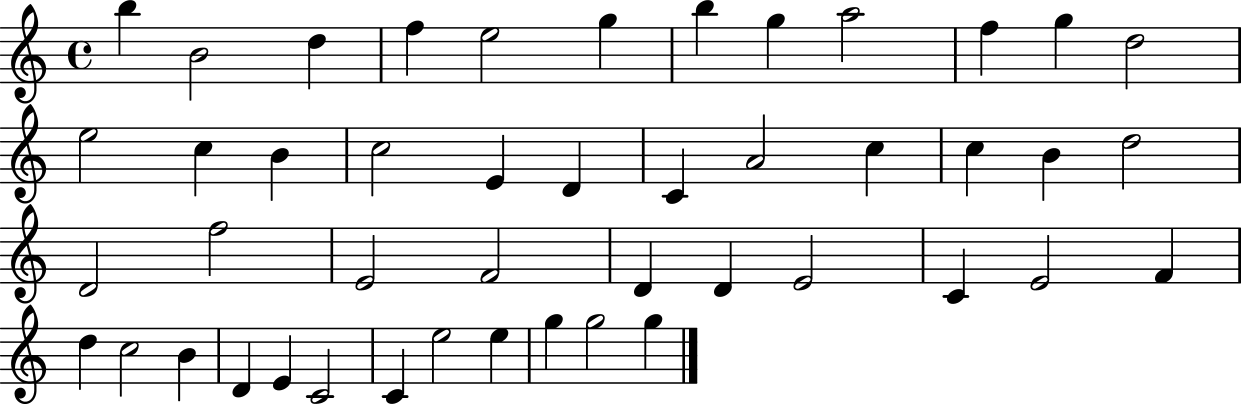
B5/q B4/h D5/q F5/q E5/h G5/q B5/q G5/q A5/h F5/q G5/q D5/h E5/h C5/q B4/q C5/h E4/q D4/q C4/q A4/h C5/q C5/q B4/q D5/h D4/h F5/h E4/h F4/h D4/q D4/q E4/h C4/q E4/h F4/q D5/q C5/h B4/q D4/q E4/q C4/h C4/q E5/h E5/q G5/q G5/h G5/q